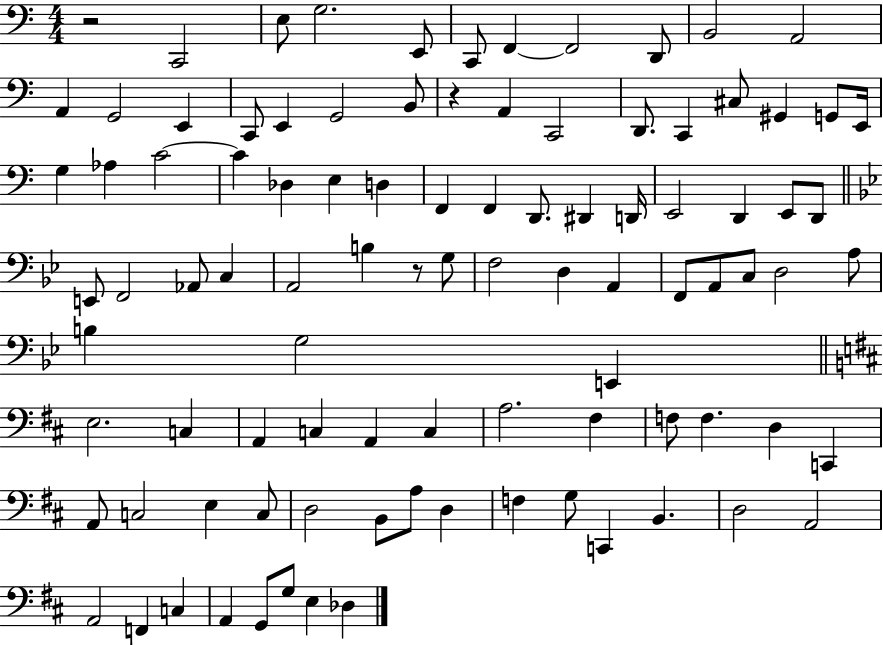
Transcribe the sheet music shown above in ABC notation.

X:1
T:
M:4/4
L:1/8
K:C clef=bass
z4 C,,4 | E, G,6 E,, | C,, F,,2- F,,4 D,, | B,,4 A,,4 |
A,,2 G,,4 E,,2 | C,, E,,2 G,,4 B,, | z2 A,,2 C,,4 | D,,3/2 C,,2 ^C, ^G,,2 =G,, E,,/2 |
G,2 _A,2 C4- | C2 _D,2 E,2 =D,2 | F,,2 F,,2 D,,3/2 ^D,,2 =D,,/2 | E,,4 D,,2 E,, D,, ||
K:Bb clef=bass
=E,, F,,4 _A,, C,2 | A,,4 =B,2 z G, | F,4 D,2 A,,2 | F,, A,, C, D,4 A, |
=B,2 G,4 =E,,2 ||
K:Bm clef=bass
E,6 =C,2 | A,,2 =C,2 A,,2 =C,2 | A,6 F,2 | =F, =F,3 D,2 =C,,2 |
A,, =C,4 E,2 =C, | D,4 B,, A, D,2 | =F,2 G, =C,,2 B,,3 | D,4 A,,4 |
A,,4 =F,,2 =C,2 | A,,2 G,, G, E,2 _D,2 |]